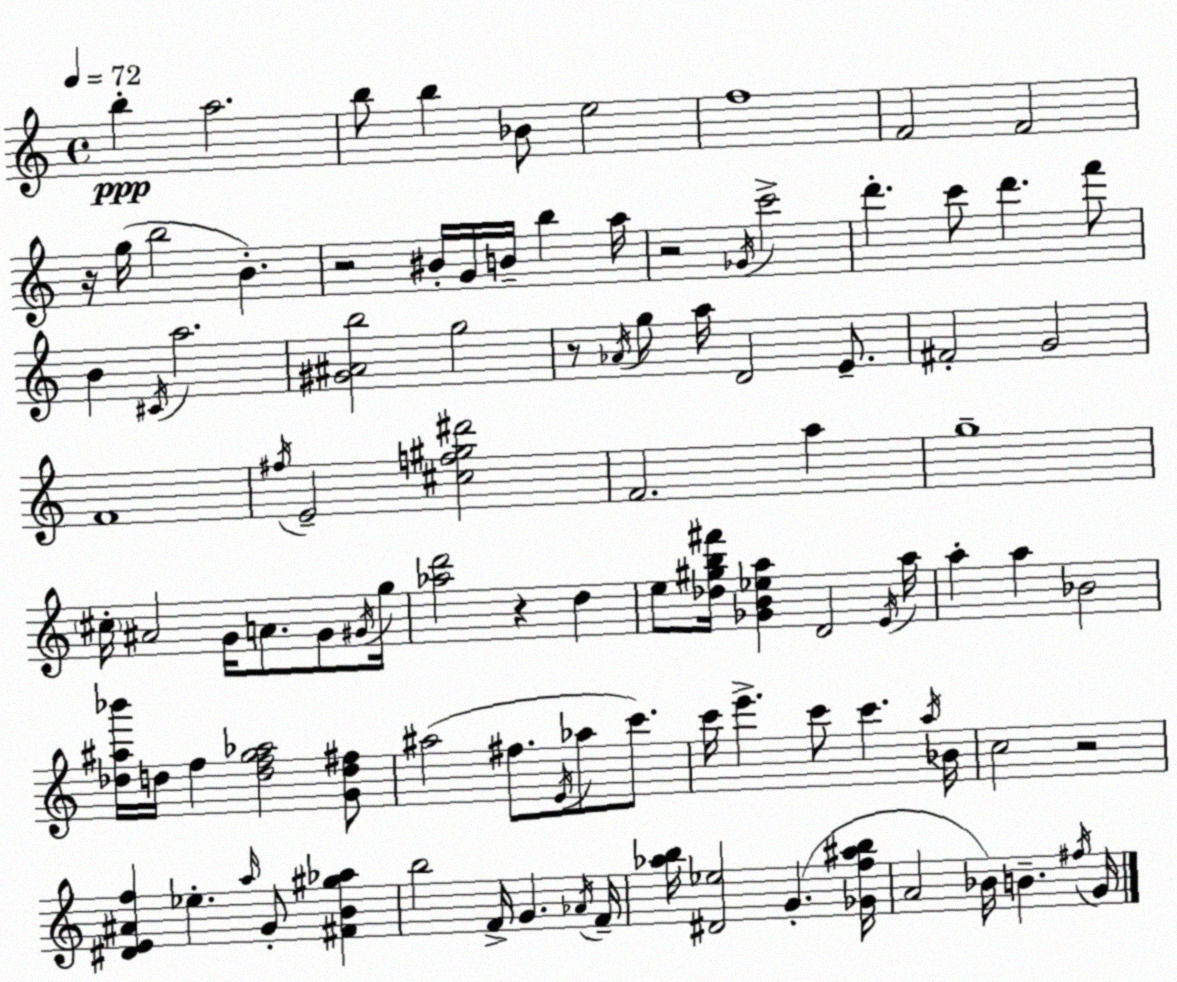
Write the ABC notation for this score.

X:1
T:
M:C
L:1/8
Q:1/4=72
K:Am
!ppp!.b2 a6 | b b2 _B e4 | f8 | F4 F4 |
z/2 (g/2 b4 .B3) | z4 .^B/2 G/2 !tenuto!=B/2 =b2 a/2 | z4 {/_G/2} !accent!c'4 | .d'3 c' d'3 f' |
B2 {/^C/2} a6 | [^G^Ab]4 =g4 | z {/_A/2} g =a/2 D4 !tenuto!E3/2 | .^F4 G4 |
F8 | {/^f/2} !tenuto!E4 [^c=f^g^d']4 | F6 a2 | !tenuto!g8 |
.^c/2 ^A4 G/2 =A3/2 G {/^G/2} =g/2 | [_ad']4 z2 d2 | e [_d^gb^f']/2 [_GB_ea]2 =D4 {/=E/2} a/2 | .a2 a2 _B4 |
[_d^a_b']/2 =d/2 f2 [=dfg_a]4 [G=d^f] | (^a4 ^f3/2 {/E/2} _a c'3/2) | c'/2 !accent!e'3 c' c'3 {/a/2} _B/2 | c4 z4 |
[^DE^Af]2 ._e3 {=a/2} .G [^FB^g_a]2 | b4 !accent!F/2 G3 {/_A/2} !tenuto!F/2 | [_ab]/2 [^D_e]4 (.G3 [_Gf^ab]/2 | A4 _B/2) !tenuto!=B3 {/^f/2} G/2 |]